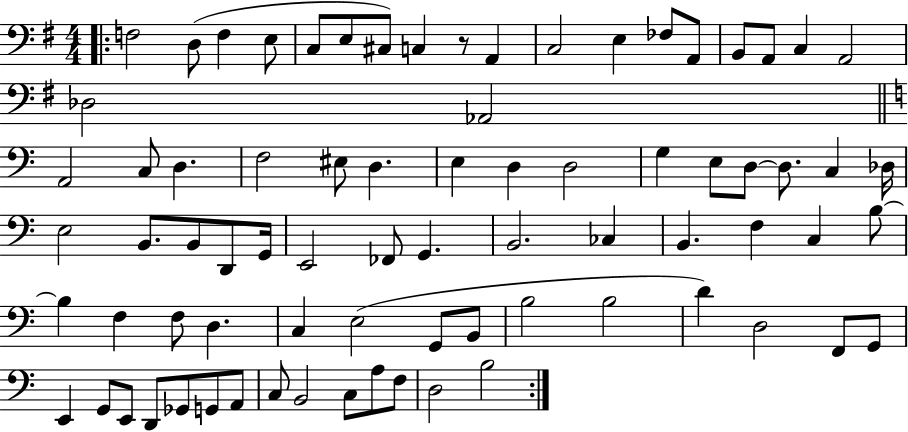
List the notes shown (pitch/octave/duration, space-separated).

F3/h D3/e F3/q E3/e C3/e E3/e C#3/e C3/q R/e A2/q C3/h E3/q Fb3/e A2/e B2/e A2/e C3/q A2/h Db3/h Ab2/h A2/h C3/e D3/q. F3/h E#3/e D3/q. E3/q D3/q D3/h G3/q E3/e D3/e D3/e. C3/q Db3/s E3/h B2/e. B2/e D2/e G2/s E2/h Fb2/e G2/q. B2/h. Cb3/q B2/q. F3/q C3/q B3/e B3/q F3/q F3/e D3/q. C3/q E3/h G2/e B2/e B3/h B3/h D4/q D3/h F2/e G2/e E2/q G2/e E2/e D2/e Gb2/e G2/e A2/e C3/e B2/h C3/e A3/e F3/e D3/h B3/h